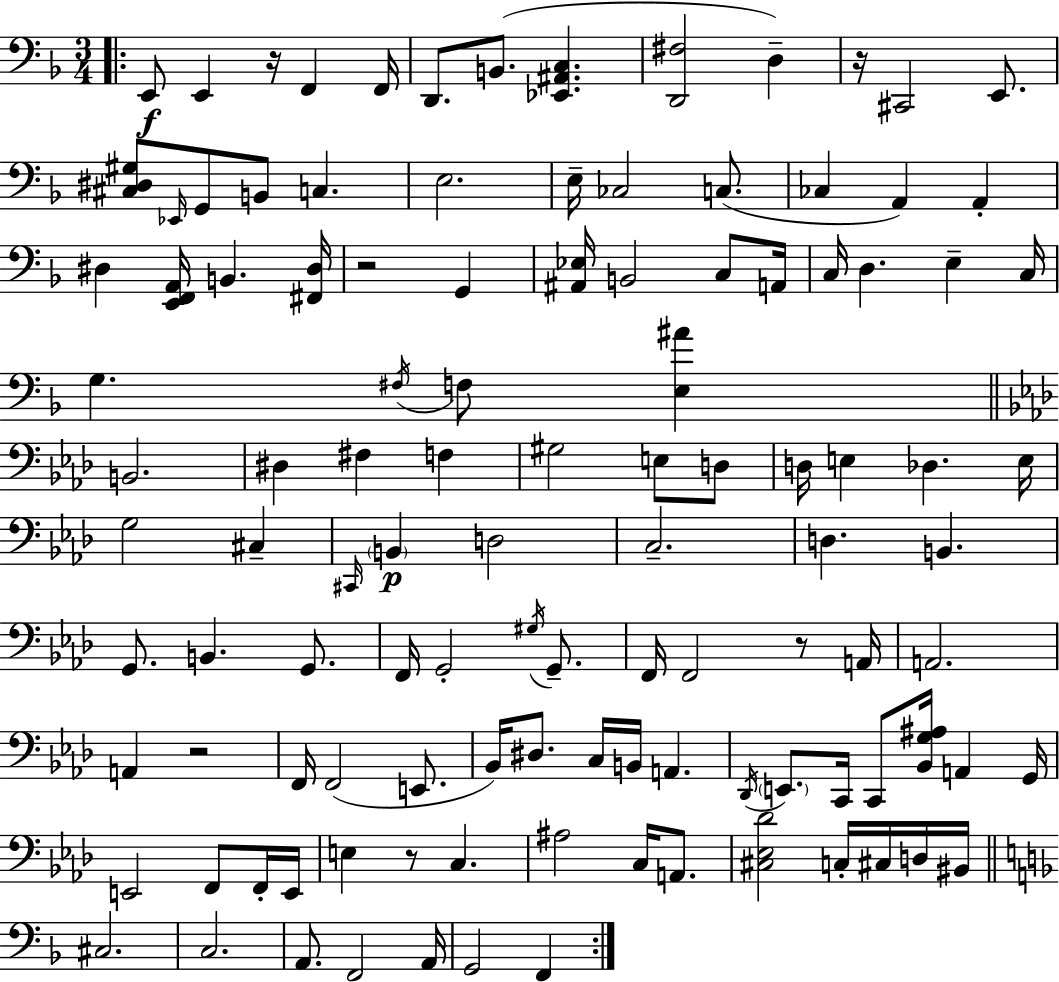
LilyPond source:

{
  \clef bass
  \numericTimeSignature
  \time 3/4
  \key f \major
  \repeat volta 2 { \bar ".|:" e,8\f e,4 r16 f,4 f,16 | d,8. b,8.( <ees, ais, c>4. | <d, fis>2 d4--) | r16 cis,2 e,8. | \break <cis dis gis>8 \grace { ees,16 } g,8 b,8 c4. | e2. | e16-- ces2 c8.( | ces4 a,4) a,4-. | \break dis4 <e, f, a,>16 b,4. <fis, dis>16 | r2 g,4 | <ais, ees>16 b,2 c8 a,16 | c16 d4. e4-- c16 | \break g4. \acciaccatura { fis16 } f8 <e ais'>4 | \bar "||" \break \key f \minor b,2. | dis4 fis4 f4 | gis2 e8 d8 | d16 e4 des4. e16 | \break g2 cis4-- | \grace { cis,16 }\p \parenthesize b,4 d2 | c2.-- | d4. b,4. | \break g,8. b,4. g,8. | f,16 g,2-. \acciaccatura { gis16 } g,8.-- | f,16 f,2 r8 a,16 | a,2. | \break a,4 r2 | f,16 f,2( e,8. | bes,16) dis8. c16 b,16 a,4. | \acciaccatura { des,16 } \parenthesize e,8. c,16 c,8 <bes, g ais>16 a,4 g,16 | \break e,2 f,8 f,16-. e,16 | e4 r8 c4. | ais2 c16 a,8. | <cis ees des'>2 c16-. cis16 d16 bis,16 | \break \bar "||" \break \key d \minor cis2. | c2. | a,8. f,2 a,16 | g,2 f,4 | \break }
}